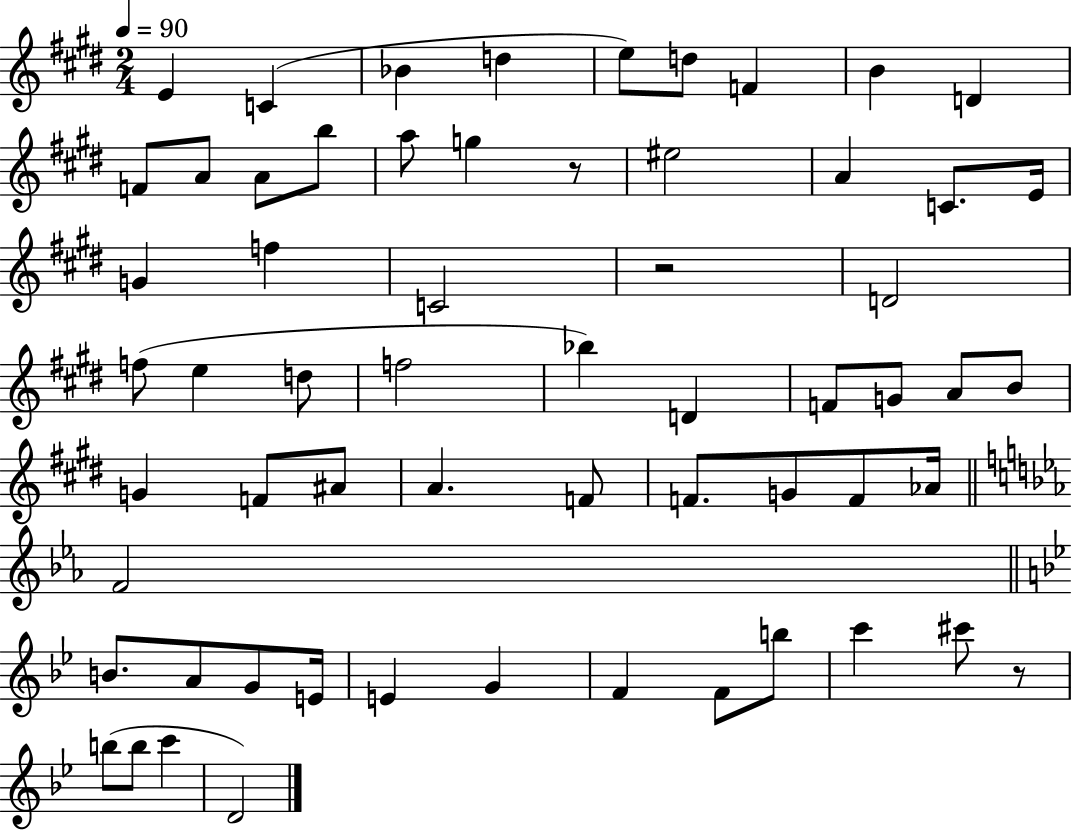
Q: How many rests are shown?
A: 3